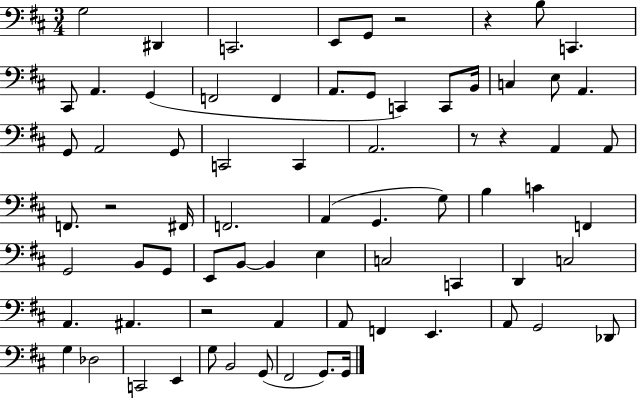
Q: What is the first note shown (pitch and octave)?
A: G3